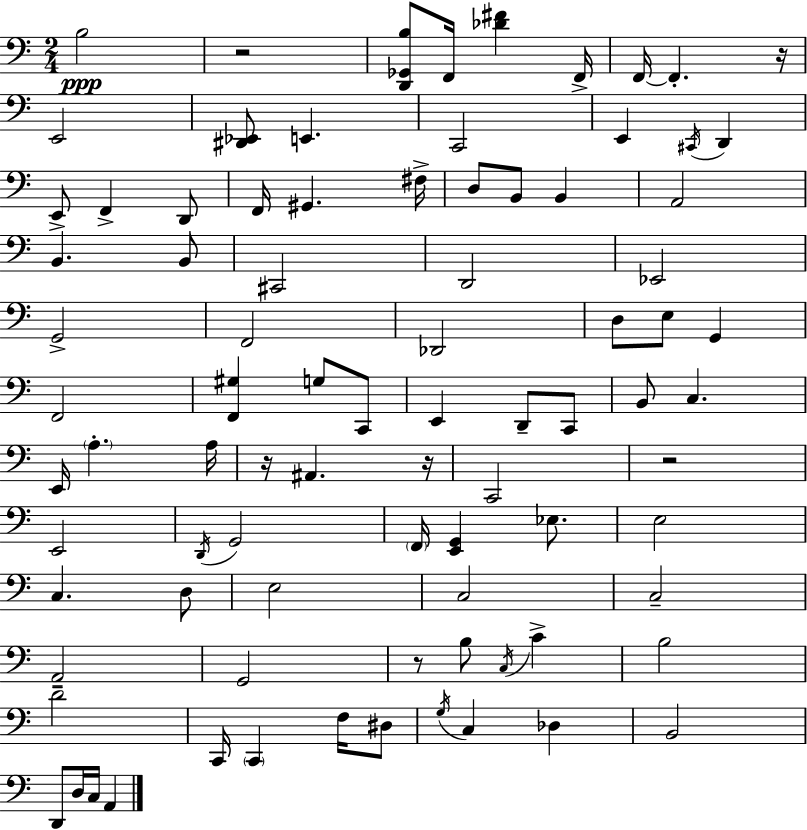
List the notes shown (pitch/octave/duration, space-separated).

B3/h R/h [D2,Gb2,B3]/e F2/s [Db4,F#4]/q F2/s F2/s F2/q. R/s E2/h [D#2,Eb2]/e E2/q. C2/h E2/q {C#2/s} D2/q E2/e F2/q D2/e F2/s G#2/q. F#3/s D3/e B2/e B2/q A2/h B2/q. B2/e C#2/h D2/h Eb2/h G2/h F2/h Db2/h D3/e E3/e G2/q F2/h [F2,G#3]/q G3/e C2/e E2/q D2/e C2/e B2/e C3/q. E2/s A3/q. A3/s R/s A#2/q. R/s C2/h R/h E2/h {D2/s} G2/h F2/s [E2,G2]/q Eb3/e. E3/h C3/q. D3/e E3/h C3/h C3/h A2/h G2/h R/e B3/e {C3/s} C4/q B3/h D4/h C2/s C2/q F3/s D#3/e {G3/s} C3/q Db3/q B2/h D2/e D3/s C3/s A2/q